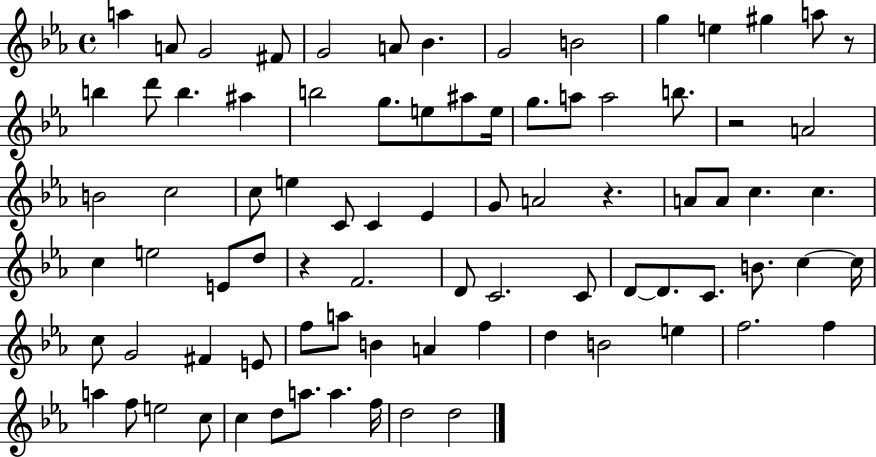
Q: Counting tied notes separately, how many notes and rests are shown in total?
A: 83